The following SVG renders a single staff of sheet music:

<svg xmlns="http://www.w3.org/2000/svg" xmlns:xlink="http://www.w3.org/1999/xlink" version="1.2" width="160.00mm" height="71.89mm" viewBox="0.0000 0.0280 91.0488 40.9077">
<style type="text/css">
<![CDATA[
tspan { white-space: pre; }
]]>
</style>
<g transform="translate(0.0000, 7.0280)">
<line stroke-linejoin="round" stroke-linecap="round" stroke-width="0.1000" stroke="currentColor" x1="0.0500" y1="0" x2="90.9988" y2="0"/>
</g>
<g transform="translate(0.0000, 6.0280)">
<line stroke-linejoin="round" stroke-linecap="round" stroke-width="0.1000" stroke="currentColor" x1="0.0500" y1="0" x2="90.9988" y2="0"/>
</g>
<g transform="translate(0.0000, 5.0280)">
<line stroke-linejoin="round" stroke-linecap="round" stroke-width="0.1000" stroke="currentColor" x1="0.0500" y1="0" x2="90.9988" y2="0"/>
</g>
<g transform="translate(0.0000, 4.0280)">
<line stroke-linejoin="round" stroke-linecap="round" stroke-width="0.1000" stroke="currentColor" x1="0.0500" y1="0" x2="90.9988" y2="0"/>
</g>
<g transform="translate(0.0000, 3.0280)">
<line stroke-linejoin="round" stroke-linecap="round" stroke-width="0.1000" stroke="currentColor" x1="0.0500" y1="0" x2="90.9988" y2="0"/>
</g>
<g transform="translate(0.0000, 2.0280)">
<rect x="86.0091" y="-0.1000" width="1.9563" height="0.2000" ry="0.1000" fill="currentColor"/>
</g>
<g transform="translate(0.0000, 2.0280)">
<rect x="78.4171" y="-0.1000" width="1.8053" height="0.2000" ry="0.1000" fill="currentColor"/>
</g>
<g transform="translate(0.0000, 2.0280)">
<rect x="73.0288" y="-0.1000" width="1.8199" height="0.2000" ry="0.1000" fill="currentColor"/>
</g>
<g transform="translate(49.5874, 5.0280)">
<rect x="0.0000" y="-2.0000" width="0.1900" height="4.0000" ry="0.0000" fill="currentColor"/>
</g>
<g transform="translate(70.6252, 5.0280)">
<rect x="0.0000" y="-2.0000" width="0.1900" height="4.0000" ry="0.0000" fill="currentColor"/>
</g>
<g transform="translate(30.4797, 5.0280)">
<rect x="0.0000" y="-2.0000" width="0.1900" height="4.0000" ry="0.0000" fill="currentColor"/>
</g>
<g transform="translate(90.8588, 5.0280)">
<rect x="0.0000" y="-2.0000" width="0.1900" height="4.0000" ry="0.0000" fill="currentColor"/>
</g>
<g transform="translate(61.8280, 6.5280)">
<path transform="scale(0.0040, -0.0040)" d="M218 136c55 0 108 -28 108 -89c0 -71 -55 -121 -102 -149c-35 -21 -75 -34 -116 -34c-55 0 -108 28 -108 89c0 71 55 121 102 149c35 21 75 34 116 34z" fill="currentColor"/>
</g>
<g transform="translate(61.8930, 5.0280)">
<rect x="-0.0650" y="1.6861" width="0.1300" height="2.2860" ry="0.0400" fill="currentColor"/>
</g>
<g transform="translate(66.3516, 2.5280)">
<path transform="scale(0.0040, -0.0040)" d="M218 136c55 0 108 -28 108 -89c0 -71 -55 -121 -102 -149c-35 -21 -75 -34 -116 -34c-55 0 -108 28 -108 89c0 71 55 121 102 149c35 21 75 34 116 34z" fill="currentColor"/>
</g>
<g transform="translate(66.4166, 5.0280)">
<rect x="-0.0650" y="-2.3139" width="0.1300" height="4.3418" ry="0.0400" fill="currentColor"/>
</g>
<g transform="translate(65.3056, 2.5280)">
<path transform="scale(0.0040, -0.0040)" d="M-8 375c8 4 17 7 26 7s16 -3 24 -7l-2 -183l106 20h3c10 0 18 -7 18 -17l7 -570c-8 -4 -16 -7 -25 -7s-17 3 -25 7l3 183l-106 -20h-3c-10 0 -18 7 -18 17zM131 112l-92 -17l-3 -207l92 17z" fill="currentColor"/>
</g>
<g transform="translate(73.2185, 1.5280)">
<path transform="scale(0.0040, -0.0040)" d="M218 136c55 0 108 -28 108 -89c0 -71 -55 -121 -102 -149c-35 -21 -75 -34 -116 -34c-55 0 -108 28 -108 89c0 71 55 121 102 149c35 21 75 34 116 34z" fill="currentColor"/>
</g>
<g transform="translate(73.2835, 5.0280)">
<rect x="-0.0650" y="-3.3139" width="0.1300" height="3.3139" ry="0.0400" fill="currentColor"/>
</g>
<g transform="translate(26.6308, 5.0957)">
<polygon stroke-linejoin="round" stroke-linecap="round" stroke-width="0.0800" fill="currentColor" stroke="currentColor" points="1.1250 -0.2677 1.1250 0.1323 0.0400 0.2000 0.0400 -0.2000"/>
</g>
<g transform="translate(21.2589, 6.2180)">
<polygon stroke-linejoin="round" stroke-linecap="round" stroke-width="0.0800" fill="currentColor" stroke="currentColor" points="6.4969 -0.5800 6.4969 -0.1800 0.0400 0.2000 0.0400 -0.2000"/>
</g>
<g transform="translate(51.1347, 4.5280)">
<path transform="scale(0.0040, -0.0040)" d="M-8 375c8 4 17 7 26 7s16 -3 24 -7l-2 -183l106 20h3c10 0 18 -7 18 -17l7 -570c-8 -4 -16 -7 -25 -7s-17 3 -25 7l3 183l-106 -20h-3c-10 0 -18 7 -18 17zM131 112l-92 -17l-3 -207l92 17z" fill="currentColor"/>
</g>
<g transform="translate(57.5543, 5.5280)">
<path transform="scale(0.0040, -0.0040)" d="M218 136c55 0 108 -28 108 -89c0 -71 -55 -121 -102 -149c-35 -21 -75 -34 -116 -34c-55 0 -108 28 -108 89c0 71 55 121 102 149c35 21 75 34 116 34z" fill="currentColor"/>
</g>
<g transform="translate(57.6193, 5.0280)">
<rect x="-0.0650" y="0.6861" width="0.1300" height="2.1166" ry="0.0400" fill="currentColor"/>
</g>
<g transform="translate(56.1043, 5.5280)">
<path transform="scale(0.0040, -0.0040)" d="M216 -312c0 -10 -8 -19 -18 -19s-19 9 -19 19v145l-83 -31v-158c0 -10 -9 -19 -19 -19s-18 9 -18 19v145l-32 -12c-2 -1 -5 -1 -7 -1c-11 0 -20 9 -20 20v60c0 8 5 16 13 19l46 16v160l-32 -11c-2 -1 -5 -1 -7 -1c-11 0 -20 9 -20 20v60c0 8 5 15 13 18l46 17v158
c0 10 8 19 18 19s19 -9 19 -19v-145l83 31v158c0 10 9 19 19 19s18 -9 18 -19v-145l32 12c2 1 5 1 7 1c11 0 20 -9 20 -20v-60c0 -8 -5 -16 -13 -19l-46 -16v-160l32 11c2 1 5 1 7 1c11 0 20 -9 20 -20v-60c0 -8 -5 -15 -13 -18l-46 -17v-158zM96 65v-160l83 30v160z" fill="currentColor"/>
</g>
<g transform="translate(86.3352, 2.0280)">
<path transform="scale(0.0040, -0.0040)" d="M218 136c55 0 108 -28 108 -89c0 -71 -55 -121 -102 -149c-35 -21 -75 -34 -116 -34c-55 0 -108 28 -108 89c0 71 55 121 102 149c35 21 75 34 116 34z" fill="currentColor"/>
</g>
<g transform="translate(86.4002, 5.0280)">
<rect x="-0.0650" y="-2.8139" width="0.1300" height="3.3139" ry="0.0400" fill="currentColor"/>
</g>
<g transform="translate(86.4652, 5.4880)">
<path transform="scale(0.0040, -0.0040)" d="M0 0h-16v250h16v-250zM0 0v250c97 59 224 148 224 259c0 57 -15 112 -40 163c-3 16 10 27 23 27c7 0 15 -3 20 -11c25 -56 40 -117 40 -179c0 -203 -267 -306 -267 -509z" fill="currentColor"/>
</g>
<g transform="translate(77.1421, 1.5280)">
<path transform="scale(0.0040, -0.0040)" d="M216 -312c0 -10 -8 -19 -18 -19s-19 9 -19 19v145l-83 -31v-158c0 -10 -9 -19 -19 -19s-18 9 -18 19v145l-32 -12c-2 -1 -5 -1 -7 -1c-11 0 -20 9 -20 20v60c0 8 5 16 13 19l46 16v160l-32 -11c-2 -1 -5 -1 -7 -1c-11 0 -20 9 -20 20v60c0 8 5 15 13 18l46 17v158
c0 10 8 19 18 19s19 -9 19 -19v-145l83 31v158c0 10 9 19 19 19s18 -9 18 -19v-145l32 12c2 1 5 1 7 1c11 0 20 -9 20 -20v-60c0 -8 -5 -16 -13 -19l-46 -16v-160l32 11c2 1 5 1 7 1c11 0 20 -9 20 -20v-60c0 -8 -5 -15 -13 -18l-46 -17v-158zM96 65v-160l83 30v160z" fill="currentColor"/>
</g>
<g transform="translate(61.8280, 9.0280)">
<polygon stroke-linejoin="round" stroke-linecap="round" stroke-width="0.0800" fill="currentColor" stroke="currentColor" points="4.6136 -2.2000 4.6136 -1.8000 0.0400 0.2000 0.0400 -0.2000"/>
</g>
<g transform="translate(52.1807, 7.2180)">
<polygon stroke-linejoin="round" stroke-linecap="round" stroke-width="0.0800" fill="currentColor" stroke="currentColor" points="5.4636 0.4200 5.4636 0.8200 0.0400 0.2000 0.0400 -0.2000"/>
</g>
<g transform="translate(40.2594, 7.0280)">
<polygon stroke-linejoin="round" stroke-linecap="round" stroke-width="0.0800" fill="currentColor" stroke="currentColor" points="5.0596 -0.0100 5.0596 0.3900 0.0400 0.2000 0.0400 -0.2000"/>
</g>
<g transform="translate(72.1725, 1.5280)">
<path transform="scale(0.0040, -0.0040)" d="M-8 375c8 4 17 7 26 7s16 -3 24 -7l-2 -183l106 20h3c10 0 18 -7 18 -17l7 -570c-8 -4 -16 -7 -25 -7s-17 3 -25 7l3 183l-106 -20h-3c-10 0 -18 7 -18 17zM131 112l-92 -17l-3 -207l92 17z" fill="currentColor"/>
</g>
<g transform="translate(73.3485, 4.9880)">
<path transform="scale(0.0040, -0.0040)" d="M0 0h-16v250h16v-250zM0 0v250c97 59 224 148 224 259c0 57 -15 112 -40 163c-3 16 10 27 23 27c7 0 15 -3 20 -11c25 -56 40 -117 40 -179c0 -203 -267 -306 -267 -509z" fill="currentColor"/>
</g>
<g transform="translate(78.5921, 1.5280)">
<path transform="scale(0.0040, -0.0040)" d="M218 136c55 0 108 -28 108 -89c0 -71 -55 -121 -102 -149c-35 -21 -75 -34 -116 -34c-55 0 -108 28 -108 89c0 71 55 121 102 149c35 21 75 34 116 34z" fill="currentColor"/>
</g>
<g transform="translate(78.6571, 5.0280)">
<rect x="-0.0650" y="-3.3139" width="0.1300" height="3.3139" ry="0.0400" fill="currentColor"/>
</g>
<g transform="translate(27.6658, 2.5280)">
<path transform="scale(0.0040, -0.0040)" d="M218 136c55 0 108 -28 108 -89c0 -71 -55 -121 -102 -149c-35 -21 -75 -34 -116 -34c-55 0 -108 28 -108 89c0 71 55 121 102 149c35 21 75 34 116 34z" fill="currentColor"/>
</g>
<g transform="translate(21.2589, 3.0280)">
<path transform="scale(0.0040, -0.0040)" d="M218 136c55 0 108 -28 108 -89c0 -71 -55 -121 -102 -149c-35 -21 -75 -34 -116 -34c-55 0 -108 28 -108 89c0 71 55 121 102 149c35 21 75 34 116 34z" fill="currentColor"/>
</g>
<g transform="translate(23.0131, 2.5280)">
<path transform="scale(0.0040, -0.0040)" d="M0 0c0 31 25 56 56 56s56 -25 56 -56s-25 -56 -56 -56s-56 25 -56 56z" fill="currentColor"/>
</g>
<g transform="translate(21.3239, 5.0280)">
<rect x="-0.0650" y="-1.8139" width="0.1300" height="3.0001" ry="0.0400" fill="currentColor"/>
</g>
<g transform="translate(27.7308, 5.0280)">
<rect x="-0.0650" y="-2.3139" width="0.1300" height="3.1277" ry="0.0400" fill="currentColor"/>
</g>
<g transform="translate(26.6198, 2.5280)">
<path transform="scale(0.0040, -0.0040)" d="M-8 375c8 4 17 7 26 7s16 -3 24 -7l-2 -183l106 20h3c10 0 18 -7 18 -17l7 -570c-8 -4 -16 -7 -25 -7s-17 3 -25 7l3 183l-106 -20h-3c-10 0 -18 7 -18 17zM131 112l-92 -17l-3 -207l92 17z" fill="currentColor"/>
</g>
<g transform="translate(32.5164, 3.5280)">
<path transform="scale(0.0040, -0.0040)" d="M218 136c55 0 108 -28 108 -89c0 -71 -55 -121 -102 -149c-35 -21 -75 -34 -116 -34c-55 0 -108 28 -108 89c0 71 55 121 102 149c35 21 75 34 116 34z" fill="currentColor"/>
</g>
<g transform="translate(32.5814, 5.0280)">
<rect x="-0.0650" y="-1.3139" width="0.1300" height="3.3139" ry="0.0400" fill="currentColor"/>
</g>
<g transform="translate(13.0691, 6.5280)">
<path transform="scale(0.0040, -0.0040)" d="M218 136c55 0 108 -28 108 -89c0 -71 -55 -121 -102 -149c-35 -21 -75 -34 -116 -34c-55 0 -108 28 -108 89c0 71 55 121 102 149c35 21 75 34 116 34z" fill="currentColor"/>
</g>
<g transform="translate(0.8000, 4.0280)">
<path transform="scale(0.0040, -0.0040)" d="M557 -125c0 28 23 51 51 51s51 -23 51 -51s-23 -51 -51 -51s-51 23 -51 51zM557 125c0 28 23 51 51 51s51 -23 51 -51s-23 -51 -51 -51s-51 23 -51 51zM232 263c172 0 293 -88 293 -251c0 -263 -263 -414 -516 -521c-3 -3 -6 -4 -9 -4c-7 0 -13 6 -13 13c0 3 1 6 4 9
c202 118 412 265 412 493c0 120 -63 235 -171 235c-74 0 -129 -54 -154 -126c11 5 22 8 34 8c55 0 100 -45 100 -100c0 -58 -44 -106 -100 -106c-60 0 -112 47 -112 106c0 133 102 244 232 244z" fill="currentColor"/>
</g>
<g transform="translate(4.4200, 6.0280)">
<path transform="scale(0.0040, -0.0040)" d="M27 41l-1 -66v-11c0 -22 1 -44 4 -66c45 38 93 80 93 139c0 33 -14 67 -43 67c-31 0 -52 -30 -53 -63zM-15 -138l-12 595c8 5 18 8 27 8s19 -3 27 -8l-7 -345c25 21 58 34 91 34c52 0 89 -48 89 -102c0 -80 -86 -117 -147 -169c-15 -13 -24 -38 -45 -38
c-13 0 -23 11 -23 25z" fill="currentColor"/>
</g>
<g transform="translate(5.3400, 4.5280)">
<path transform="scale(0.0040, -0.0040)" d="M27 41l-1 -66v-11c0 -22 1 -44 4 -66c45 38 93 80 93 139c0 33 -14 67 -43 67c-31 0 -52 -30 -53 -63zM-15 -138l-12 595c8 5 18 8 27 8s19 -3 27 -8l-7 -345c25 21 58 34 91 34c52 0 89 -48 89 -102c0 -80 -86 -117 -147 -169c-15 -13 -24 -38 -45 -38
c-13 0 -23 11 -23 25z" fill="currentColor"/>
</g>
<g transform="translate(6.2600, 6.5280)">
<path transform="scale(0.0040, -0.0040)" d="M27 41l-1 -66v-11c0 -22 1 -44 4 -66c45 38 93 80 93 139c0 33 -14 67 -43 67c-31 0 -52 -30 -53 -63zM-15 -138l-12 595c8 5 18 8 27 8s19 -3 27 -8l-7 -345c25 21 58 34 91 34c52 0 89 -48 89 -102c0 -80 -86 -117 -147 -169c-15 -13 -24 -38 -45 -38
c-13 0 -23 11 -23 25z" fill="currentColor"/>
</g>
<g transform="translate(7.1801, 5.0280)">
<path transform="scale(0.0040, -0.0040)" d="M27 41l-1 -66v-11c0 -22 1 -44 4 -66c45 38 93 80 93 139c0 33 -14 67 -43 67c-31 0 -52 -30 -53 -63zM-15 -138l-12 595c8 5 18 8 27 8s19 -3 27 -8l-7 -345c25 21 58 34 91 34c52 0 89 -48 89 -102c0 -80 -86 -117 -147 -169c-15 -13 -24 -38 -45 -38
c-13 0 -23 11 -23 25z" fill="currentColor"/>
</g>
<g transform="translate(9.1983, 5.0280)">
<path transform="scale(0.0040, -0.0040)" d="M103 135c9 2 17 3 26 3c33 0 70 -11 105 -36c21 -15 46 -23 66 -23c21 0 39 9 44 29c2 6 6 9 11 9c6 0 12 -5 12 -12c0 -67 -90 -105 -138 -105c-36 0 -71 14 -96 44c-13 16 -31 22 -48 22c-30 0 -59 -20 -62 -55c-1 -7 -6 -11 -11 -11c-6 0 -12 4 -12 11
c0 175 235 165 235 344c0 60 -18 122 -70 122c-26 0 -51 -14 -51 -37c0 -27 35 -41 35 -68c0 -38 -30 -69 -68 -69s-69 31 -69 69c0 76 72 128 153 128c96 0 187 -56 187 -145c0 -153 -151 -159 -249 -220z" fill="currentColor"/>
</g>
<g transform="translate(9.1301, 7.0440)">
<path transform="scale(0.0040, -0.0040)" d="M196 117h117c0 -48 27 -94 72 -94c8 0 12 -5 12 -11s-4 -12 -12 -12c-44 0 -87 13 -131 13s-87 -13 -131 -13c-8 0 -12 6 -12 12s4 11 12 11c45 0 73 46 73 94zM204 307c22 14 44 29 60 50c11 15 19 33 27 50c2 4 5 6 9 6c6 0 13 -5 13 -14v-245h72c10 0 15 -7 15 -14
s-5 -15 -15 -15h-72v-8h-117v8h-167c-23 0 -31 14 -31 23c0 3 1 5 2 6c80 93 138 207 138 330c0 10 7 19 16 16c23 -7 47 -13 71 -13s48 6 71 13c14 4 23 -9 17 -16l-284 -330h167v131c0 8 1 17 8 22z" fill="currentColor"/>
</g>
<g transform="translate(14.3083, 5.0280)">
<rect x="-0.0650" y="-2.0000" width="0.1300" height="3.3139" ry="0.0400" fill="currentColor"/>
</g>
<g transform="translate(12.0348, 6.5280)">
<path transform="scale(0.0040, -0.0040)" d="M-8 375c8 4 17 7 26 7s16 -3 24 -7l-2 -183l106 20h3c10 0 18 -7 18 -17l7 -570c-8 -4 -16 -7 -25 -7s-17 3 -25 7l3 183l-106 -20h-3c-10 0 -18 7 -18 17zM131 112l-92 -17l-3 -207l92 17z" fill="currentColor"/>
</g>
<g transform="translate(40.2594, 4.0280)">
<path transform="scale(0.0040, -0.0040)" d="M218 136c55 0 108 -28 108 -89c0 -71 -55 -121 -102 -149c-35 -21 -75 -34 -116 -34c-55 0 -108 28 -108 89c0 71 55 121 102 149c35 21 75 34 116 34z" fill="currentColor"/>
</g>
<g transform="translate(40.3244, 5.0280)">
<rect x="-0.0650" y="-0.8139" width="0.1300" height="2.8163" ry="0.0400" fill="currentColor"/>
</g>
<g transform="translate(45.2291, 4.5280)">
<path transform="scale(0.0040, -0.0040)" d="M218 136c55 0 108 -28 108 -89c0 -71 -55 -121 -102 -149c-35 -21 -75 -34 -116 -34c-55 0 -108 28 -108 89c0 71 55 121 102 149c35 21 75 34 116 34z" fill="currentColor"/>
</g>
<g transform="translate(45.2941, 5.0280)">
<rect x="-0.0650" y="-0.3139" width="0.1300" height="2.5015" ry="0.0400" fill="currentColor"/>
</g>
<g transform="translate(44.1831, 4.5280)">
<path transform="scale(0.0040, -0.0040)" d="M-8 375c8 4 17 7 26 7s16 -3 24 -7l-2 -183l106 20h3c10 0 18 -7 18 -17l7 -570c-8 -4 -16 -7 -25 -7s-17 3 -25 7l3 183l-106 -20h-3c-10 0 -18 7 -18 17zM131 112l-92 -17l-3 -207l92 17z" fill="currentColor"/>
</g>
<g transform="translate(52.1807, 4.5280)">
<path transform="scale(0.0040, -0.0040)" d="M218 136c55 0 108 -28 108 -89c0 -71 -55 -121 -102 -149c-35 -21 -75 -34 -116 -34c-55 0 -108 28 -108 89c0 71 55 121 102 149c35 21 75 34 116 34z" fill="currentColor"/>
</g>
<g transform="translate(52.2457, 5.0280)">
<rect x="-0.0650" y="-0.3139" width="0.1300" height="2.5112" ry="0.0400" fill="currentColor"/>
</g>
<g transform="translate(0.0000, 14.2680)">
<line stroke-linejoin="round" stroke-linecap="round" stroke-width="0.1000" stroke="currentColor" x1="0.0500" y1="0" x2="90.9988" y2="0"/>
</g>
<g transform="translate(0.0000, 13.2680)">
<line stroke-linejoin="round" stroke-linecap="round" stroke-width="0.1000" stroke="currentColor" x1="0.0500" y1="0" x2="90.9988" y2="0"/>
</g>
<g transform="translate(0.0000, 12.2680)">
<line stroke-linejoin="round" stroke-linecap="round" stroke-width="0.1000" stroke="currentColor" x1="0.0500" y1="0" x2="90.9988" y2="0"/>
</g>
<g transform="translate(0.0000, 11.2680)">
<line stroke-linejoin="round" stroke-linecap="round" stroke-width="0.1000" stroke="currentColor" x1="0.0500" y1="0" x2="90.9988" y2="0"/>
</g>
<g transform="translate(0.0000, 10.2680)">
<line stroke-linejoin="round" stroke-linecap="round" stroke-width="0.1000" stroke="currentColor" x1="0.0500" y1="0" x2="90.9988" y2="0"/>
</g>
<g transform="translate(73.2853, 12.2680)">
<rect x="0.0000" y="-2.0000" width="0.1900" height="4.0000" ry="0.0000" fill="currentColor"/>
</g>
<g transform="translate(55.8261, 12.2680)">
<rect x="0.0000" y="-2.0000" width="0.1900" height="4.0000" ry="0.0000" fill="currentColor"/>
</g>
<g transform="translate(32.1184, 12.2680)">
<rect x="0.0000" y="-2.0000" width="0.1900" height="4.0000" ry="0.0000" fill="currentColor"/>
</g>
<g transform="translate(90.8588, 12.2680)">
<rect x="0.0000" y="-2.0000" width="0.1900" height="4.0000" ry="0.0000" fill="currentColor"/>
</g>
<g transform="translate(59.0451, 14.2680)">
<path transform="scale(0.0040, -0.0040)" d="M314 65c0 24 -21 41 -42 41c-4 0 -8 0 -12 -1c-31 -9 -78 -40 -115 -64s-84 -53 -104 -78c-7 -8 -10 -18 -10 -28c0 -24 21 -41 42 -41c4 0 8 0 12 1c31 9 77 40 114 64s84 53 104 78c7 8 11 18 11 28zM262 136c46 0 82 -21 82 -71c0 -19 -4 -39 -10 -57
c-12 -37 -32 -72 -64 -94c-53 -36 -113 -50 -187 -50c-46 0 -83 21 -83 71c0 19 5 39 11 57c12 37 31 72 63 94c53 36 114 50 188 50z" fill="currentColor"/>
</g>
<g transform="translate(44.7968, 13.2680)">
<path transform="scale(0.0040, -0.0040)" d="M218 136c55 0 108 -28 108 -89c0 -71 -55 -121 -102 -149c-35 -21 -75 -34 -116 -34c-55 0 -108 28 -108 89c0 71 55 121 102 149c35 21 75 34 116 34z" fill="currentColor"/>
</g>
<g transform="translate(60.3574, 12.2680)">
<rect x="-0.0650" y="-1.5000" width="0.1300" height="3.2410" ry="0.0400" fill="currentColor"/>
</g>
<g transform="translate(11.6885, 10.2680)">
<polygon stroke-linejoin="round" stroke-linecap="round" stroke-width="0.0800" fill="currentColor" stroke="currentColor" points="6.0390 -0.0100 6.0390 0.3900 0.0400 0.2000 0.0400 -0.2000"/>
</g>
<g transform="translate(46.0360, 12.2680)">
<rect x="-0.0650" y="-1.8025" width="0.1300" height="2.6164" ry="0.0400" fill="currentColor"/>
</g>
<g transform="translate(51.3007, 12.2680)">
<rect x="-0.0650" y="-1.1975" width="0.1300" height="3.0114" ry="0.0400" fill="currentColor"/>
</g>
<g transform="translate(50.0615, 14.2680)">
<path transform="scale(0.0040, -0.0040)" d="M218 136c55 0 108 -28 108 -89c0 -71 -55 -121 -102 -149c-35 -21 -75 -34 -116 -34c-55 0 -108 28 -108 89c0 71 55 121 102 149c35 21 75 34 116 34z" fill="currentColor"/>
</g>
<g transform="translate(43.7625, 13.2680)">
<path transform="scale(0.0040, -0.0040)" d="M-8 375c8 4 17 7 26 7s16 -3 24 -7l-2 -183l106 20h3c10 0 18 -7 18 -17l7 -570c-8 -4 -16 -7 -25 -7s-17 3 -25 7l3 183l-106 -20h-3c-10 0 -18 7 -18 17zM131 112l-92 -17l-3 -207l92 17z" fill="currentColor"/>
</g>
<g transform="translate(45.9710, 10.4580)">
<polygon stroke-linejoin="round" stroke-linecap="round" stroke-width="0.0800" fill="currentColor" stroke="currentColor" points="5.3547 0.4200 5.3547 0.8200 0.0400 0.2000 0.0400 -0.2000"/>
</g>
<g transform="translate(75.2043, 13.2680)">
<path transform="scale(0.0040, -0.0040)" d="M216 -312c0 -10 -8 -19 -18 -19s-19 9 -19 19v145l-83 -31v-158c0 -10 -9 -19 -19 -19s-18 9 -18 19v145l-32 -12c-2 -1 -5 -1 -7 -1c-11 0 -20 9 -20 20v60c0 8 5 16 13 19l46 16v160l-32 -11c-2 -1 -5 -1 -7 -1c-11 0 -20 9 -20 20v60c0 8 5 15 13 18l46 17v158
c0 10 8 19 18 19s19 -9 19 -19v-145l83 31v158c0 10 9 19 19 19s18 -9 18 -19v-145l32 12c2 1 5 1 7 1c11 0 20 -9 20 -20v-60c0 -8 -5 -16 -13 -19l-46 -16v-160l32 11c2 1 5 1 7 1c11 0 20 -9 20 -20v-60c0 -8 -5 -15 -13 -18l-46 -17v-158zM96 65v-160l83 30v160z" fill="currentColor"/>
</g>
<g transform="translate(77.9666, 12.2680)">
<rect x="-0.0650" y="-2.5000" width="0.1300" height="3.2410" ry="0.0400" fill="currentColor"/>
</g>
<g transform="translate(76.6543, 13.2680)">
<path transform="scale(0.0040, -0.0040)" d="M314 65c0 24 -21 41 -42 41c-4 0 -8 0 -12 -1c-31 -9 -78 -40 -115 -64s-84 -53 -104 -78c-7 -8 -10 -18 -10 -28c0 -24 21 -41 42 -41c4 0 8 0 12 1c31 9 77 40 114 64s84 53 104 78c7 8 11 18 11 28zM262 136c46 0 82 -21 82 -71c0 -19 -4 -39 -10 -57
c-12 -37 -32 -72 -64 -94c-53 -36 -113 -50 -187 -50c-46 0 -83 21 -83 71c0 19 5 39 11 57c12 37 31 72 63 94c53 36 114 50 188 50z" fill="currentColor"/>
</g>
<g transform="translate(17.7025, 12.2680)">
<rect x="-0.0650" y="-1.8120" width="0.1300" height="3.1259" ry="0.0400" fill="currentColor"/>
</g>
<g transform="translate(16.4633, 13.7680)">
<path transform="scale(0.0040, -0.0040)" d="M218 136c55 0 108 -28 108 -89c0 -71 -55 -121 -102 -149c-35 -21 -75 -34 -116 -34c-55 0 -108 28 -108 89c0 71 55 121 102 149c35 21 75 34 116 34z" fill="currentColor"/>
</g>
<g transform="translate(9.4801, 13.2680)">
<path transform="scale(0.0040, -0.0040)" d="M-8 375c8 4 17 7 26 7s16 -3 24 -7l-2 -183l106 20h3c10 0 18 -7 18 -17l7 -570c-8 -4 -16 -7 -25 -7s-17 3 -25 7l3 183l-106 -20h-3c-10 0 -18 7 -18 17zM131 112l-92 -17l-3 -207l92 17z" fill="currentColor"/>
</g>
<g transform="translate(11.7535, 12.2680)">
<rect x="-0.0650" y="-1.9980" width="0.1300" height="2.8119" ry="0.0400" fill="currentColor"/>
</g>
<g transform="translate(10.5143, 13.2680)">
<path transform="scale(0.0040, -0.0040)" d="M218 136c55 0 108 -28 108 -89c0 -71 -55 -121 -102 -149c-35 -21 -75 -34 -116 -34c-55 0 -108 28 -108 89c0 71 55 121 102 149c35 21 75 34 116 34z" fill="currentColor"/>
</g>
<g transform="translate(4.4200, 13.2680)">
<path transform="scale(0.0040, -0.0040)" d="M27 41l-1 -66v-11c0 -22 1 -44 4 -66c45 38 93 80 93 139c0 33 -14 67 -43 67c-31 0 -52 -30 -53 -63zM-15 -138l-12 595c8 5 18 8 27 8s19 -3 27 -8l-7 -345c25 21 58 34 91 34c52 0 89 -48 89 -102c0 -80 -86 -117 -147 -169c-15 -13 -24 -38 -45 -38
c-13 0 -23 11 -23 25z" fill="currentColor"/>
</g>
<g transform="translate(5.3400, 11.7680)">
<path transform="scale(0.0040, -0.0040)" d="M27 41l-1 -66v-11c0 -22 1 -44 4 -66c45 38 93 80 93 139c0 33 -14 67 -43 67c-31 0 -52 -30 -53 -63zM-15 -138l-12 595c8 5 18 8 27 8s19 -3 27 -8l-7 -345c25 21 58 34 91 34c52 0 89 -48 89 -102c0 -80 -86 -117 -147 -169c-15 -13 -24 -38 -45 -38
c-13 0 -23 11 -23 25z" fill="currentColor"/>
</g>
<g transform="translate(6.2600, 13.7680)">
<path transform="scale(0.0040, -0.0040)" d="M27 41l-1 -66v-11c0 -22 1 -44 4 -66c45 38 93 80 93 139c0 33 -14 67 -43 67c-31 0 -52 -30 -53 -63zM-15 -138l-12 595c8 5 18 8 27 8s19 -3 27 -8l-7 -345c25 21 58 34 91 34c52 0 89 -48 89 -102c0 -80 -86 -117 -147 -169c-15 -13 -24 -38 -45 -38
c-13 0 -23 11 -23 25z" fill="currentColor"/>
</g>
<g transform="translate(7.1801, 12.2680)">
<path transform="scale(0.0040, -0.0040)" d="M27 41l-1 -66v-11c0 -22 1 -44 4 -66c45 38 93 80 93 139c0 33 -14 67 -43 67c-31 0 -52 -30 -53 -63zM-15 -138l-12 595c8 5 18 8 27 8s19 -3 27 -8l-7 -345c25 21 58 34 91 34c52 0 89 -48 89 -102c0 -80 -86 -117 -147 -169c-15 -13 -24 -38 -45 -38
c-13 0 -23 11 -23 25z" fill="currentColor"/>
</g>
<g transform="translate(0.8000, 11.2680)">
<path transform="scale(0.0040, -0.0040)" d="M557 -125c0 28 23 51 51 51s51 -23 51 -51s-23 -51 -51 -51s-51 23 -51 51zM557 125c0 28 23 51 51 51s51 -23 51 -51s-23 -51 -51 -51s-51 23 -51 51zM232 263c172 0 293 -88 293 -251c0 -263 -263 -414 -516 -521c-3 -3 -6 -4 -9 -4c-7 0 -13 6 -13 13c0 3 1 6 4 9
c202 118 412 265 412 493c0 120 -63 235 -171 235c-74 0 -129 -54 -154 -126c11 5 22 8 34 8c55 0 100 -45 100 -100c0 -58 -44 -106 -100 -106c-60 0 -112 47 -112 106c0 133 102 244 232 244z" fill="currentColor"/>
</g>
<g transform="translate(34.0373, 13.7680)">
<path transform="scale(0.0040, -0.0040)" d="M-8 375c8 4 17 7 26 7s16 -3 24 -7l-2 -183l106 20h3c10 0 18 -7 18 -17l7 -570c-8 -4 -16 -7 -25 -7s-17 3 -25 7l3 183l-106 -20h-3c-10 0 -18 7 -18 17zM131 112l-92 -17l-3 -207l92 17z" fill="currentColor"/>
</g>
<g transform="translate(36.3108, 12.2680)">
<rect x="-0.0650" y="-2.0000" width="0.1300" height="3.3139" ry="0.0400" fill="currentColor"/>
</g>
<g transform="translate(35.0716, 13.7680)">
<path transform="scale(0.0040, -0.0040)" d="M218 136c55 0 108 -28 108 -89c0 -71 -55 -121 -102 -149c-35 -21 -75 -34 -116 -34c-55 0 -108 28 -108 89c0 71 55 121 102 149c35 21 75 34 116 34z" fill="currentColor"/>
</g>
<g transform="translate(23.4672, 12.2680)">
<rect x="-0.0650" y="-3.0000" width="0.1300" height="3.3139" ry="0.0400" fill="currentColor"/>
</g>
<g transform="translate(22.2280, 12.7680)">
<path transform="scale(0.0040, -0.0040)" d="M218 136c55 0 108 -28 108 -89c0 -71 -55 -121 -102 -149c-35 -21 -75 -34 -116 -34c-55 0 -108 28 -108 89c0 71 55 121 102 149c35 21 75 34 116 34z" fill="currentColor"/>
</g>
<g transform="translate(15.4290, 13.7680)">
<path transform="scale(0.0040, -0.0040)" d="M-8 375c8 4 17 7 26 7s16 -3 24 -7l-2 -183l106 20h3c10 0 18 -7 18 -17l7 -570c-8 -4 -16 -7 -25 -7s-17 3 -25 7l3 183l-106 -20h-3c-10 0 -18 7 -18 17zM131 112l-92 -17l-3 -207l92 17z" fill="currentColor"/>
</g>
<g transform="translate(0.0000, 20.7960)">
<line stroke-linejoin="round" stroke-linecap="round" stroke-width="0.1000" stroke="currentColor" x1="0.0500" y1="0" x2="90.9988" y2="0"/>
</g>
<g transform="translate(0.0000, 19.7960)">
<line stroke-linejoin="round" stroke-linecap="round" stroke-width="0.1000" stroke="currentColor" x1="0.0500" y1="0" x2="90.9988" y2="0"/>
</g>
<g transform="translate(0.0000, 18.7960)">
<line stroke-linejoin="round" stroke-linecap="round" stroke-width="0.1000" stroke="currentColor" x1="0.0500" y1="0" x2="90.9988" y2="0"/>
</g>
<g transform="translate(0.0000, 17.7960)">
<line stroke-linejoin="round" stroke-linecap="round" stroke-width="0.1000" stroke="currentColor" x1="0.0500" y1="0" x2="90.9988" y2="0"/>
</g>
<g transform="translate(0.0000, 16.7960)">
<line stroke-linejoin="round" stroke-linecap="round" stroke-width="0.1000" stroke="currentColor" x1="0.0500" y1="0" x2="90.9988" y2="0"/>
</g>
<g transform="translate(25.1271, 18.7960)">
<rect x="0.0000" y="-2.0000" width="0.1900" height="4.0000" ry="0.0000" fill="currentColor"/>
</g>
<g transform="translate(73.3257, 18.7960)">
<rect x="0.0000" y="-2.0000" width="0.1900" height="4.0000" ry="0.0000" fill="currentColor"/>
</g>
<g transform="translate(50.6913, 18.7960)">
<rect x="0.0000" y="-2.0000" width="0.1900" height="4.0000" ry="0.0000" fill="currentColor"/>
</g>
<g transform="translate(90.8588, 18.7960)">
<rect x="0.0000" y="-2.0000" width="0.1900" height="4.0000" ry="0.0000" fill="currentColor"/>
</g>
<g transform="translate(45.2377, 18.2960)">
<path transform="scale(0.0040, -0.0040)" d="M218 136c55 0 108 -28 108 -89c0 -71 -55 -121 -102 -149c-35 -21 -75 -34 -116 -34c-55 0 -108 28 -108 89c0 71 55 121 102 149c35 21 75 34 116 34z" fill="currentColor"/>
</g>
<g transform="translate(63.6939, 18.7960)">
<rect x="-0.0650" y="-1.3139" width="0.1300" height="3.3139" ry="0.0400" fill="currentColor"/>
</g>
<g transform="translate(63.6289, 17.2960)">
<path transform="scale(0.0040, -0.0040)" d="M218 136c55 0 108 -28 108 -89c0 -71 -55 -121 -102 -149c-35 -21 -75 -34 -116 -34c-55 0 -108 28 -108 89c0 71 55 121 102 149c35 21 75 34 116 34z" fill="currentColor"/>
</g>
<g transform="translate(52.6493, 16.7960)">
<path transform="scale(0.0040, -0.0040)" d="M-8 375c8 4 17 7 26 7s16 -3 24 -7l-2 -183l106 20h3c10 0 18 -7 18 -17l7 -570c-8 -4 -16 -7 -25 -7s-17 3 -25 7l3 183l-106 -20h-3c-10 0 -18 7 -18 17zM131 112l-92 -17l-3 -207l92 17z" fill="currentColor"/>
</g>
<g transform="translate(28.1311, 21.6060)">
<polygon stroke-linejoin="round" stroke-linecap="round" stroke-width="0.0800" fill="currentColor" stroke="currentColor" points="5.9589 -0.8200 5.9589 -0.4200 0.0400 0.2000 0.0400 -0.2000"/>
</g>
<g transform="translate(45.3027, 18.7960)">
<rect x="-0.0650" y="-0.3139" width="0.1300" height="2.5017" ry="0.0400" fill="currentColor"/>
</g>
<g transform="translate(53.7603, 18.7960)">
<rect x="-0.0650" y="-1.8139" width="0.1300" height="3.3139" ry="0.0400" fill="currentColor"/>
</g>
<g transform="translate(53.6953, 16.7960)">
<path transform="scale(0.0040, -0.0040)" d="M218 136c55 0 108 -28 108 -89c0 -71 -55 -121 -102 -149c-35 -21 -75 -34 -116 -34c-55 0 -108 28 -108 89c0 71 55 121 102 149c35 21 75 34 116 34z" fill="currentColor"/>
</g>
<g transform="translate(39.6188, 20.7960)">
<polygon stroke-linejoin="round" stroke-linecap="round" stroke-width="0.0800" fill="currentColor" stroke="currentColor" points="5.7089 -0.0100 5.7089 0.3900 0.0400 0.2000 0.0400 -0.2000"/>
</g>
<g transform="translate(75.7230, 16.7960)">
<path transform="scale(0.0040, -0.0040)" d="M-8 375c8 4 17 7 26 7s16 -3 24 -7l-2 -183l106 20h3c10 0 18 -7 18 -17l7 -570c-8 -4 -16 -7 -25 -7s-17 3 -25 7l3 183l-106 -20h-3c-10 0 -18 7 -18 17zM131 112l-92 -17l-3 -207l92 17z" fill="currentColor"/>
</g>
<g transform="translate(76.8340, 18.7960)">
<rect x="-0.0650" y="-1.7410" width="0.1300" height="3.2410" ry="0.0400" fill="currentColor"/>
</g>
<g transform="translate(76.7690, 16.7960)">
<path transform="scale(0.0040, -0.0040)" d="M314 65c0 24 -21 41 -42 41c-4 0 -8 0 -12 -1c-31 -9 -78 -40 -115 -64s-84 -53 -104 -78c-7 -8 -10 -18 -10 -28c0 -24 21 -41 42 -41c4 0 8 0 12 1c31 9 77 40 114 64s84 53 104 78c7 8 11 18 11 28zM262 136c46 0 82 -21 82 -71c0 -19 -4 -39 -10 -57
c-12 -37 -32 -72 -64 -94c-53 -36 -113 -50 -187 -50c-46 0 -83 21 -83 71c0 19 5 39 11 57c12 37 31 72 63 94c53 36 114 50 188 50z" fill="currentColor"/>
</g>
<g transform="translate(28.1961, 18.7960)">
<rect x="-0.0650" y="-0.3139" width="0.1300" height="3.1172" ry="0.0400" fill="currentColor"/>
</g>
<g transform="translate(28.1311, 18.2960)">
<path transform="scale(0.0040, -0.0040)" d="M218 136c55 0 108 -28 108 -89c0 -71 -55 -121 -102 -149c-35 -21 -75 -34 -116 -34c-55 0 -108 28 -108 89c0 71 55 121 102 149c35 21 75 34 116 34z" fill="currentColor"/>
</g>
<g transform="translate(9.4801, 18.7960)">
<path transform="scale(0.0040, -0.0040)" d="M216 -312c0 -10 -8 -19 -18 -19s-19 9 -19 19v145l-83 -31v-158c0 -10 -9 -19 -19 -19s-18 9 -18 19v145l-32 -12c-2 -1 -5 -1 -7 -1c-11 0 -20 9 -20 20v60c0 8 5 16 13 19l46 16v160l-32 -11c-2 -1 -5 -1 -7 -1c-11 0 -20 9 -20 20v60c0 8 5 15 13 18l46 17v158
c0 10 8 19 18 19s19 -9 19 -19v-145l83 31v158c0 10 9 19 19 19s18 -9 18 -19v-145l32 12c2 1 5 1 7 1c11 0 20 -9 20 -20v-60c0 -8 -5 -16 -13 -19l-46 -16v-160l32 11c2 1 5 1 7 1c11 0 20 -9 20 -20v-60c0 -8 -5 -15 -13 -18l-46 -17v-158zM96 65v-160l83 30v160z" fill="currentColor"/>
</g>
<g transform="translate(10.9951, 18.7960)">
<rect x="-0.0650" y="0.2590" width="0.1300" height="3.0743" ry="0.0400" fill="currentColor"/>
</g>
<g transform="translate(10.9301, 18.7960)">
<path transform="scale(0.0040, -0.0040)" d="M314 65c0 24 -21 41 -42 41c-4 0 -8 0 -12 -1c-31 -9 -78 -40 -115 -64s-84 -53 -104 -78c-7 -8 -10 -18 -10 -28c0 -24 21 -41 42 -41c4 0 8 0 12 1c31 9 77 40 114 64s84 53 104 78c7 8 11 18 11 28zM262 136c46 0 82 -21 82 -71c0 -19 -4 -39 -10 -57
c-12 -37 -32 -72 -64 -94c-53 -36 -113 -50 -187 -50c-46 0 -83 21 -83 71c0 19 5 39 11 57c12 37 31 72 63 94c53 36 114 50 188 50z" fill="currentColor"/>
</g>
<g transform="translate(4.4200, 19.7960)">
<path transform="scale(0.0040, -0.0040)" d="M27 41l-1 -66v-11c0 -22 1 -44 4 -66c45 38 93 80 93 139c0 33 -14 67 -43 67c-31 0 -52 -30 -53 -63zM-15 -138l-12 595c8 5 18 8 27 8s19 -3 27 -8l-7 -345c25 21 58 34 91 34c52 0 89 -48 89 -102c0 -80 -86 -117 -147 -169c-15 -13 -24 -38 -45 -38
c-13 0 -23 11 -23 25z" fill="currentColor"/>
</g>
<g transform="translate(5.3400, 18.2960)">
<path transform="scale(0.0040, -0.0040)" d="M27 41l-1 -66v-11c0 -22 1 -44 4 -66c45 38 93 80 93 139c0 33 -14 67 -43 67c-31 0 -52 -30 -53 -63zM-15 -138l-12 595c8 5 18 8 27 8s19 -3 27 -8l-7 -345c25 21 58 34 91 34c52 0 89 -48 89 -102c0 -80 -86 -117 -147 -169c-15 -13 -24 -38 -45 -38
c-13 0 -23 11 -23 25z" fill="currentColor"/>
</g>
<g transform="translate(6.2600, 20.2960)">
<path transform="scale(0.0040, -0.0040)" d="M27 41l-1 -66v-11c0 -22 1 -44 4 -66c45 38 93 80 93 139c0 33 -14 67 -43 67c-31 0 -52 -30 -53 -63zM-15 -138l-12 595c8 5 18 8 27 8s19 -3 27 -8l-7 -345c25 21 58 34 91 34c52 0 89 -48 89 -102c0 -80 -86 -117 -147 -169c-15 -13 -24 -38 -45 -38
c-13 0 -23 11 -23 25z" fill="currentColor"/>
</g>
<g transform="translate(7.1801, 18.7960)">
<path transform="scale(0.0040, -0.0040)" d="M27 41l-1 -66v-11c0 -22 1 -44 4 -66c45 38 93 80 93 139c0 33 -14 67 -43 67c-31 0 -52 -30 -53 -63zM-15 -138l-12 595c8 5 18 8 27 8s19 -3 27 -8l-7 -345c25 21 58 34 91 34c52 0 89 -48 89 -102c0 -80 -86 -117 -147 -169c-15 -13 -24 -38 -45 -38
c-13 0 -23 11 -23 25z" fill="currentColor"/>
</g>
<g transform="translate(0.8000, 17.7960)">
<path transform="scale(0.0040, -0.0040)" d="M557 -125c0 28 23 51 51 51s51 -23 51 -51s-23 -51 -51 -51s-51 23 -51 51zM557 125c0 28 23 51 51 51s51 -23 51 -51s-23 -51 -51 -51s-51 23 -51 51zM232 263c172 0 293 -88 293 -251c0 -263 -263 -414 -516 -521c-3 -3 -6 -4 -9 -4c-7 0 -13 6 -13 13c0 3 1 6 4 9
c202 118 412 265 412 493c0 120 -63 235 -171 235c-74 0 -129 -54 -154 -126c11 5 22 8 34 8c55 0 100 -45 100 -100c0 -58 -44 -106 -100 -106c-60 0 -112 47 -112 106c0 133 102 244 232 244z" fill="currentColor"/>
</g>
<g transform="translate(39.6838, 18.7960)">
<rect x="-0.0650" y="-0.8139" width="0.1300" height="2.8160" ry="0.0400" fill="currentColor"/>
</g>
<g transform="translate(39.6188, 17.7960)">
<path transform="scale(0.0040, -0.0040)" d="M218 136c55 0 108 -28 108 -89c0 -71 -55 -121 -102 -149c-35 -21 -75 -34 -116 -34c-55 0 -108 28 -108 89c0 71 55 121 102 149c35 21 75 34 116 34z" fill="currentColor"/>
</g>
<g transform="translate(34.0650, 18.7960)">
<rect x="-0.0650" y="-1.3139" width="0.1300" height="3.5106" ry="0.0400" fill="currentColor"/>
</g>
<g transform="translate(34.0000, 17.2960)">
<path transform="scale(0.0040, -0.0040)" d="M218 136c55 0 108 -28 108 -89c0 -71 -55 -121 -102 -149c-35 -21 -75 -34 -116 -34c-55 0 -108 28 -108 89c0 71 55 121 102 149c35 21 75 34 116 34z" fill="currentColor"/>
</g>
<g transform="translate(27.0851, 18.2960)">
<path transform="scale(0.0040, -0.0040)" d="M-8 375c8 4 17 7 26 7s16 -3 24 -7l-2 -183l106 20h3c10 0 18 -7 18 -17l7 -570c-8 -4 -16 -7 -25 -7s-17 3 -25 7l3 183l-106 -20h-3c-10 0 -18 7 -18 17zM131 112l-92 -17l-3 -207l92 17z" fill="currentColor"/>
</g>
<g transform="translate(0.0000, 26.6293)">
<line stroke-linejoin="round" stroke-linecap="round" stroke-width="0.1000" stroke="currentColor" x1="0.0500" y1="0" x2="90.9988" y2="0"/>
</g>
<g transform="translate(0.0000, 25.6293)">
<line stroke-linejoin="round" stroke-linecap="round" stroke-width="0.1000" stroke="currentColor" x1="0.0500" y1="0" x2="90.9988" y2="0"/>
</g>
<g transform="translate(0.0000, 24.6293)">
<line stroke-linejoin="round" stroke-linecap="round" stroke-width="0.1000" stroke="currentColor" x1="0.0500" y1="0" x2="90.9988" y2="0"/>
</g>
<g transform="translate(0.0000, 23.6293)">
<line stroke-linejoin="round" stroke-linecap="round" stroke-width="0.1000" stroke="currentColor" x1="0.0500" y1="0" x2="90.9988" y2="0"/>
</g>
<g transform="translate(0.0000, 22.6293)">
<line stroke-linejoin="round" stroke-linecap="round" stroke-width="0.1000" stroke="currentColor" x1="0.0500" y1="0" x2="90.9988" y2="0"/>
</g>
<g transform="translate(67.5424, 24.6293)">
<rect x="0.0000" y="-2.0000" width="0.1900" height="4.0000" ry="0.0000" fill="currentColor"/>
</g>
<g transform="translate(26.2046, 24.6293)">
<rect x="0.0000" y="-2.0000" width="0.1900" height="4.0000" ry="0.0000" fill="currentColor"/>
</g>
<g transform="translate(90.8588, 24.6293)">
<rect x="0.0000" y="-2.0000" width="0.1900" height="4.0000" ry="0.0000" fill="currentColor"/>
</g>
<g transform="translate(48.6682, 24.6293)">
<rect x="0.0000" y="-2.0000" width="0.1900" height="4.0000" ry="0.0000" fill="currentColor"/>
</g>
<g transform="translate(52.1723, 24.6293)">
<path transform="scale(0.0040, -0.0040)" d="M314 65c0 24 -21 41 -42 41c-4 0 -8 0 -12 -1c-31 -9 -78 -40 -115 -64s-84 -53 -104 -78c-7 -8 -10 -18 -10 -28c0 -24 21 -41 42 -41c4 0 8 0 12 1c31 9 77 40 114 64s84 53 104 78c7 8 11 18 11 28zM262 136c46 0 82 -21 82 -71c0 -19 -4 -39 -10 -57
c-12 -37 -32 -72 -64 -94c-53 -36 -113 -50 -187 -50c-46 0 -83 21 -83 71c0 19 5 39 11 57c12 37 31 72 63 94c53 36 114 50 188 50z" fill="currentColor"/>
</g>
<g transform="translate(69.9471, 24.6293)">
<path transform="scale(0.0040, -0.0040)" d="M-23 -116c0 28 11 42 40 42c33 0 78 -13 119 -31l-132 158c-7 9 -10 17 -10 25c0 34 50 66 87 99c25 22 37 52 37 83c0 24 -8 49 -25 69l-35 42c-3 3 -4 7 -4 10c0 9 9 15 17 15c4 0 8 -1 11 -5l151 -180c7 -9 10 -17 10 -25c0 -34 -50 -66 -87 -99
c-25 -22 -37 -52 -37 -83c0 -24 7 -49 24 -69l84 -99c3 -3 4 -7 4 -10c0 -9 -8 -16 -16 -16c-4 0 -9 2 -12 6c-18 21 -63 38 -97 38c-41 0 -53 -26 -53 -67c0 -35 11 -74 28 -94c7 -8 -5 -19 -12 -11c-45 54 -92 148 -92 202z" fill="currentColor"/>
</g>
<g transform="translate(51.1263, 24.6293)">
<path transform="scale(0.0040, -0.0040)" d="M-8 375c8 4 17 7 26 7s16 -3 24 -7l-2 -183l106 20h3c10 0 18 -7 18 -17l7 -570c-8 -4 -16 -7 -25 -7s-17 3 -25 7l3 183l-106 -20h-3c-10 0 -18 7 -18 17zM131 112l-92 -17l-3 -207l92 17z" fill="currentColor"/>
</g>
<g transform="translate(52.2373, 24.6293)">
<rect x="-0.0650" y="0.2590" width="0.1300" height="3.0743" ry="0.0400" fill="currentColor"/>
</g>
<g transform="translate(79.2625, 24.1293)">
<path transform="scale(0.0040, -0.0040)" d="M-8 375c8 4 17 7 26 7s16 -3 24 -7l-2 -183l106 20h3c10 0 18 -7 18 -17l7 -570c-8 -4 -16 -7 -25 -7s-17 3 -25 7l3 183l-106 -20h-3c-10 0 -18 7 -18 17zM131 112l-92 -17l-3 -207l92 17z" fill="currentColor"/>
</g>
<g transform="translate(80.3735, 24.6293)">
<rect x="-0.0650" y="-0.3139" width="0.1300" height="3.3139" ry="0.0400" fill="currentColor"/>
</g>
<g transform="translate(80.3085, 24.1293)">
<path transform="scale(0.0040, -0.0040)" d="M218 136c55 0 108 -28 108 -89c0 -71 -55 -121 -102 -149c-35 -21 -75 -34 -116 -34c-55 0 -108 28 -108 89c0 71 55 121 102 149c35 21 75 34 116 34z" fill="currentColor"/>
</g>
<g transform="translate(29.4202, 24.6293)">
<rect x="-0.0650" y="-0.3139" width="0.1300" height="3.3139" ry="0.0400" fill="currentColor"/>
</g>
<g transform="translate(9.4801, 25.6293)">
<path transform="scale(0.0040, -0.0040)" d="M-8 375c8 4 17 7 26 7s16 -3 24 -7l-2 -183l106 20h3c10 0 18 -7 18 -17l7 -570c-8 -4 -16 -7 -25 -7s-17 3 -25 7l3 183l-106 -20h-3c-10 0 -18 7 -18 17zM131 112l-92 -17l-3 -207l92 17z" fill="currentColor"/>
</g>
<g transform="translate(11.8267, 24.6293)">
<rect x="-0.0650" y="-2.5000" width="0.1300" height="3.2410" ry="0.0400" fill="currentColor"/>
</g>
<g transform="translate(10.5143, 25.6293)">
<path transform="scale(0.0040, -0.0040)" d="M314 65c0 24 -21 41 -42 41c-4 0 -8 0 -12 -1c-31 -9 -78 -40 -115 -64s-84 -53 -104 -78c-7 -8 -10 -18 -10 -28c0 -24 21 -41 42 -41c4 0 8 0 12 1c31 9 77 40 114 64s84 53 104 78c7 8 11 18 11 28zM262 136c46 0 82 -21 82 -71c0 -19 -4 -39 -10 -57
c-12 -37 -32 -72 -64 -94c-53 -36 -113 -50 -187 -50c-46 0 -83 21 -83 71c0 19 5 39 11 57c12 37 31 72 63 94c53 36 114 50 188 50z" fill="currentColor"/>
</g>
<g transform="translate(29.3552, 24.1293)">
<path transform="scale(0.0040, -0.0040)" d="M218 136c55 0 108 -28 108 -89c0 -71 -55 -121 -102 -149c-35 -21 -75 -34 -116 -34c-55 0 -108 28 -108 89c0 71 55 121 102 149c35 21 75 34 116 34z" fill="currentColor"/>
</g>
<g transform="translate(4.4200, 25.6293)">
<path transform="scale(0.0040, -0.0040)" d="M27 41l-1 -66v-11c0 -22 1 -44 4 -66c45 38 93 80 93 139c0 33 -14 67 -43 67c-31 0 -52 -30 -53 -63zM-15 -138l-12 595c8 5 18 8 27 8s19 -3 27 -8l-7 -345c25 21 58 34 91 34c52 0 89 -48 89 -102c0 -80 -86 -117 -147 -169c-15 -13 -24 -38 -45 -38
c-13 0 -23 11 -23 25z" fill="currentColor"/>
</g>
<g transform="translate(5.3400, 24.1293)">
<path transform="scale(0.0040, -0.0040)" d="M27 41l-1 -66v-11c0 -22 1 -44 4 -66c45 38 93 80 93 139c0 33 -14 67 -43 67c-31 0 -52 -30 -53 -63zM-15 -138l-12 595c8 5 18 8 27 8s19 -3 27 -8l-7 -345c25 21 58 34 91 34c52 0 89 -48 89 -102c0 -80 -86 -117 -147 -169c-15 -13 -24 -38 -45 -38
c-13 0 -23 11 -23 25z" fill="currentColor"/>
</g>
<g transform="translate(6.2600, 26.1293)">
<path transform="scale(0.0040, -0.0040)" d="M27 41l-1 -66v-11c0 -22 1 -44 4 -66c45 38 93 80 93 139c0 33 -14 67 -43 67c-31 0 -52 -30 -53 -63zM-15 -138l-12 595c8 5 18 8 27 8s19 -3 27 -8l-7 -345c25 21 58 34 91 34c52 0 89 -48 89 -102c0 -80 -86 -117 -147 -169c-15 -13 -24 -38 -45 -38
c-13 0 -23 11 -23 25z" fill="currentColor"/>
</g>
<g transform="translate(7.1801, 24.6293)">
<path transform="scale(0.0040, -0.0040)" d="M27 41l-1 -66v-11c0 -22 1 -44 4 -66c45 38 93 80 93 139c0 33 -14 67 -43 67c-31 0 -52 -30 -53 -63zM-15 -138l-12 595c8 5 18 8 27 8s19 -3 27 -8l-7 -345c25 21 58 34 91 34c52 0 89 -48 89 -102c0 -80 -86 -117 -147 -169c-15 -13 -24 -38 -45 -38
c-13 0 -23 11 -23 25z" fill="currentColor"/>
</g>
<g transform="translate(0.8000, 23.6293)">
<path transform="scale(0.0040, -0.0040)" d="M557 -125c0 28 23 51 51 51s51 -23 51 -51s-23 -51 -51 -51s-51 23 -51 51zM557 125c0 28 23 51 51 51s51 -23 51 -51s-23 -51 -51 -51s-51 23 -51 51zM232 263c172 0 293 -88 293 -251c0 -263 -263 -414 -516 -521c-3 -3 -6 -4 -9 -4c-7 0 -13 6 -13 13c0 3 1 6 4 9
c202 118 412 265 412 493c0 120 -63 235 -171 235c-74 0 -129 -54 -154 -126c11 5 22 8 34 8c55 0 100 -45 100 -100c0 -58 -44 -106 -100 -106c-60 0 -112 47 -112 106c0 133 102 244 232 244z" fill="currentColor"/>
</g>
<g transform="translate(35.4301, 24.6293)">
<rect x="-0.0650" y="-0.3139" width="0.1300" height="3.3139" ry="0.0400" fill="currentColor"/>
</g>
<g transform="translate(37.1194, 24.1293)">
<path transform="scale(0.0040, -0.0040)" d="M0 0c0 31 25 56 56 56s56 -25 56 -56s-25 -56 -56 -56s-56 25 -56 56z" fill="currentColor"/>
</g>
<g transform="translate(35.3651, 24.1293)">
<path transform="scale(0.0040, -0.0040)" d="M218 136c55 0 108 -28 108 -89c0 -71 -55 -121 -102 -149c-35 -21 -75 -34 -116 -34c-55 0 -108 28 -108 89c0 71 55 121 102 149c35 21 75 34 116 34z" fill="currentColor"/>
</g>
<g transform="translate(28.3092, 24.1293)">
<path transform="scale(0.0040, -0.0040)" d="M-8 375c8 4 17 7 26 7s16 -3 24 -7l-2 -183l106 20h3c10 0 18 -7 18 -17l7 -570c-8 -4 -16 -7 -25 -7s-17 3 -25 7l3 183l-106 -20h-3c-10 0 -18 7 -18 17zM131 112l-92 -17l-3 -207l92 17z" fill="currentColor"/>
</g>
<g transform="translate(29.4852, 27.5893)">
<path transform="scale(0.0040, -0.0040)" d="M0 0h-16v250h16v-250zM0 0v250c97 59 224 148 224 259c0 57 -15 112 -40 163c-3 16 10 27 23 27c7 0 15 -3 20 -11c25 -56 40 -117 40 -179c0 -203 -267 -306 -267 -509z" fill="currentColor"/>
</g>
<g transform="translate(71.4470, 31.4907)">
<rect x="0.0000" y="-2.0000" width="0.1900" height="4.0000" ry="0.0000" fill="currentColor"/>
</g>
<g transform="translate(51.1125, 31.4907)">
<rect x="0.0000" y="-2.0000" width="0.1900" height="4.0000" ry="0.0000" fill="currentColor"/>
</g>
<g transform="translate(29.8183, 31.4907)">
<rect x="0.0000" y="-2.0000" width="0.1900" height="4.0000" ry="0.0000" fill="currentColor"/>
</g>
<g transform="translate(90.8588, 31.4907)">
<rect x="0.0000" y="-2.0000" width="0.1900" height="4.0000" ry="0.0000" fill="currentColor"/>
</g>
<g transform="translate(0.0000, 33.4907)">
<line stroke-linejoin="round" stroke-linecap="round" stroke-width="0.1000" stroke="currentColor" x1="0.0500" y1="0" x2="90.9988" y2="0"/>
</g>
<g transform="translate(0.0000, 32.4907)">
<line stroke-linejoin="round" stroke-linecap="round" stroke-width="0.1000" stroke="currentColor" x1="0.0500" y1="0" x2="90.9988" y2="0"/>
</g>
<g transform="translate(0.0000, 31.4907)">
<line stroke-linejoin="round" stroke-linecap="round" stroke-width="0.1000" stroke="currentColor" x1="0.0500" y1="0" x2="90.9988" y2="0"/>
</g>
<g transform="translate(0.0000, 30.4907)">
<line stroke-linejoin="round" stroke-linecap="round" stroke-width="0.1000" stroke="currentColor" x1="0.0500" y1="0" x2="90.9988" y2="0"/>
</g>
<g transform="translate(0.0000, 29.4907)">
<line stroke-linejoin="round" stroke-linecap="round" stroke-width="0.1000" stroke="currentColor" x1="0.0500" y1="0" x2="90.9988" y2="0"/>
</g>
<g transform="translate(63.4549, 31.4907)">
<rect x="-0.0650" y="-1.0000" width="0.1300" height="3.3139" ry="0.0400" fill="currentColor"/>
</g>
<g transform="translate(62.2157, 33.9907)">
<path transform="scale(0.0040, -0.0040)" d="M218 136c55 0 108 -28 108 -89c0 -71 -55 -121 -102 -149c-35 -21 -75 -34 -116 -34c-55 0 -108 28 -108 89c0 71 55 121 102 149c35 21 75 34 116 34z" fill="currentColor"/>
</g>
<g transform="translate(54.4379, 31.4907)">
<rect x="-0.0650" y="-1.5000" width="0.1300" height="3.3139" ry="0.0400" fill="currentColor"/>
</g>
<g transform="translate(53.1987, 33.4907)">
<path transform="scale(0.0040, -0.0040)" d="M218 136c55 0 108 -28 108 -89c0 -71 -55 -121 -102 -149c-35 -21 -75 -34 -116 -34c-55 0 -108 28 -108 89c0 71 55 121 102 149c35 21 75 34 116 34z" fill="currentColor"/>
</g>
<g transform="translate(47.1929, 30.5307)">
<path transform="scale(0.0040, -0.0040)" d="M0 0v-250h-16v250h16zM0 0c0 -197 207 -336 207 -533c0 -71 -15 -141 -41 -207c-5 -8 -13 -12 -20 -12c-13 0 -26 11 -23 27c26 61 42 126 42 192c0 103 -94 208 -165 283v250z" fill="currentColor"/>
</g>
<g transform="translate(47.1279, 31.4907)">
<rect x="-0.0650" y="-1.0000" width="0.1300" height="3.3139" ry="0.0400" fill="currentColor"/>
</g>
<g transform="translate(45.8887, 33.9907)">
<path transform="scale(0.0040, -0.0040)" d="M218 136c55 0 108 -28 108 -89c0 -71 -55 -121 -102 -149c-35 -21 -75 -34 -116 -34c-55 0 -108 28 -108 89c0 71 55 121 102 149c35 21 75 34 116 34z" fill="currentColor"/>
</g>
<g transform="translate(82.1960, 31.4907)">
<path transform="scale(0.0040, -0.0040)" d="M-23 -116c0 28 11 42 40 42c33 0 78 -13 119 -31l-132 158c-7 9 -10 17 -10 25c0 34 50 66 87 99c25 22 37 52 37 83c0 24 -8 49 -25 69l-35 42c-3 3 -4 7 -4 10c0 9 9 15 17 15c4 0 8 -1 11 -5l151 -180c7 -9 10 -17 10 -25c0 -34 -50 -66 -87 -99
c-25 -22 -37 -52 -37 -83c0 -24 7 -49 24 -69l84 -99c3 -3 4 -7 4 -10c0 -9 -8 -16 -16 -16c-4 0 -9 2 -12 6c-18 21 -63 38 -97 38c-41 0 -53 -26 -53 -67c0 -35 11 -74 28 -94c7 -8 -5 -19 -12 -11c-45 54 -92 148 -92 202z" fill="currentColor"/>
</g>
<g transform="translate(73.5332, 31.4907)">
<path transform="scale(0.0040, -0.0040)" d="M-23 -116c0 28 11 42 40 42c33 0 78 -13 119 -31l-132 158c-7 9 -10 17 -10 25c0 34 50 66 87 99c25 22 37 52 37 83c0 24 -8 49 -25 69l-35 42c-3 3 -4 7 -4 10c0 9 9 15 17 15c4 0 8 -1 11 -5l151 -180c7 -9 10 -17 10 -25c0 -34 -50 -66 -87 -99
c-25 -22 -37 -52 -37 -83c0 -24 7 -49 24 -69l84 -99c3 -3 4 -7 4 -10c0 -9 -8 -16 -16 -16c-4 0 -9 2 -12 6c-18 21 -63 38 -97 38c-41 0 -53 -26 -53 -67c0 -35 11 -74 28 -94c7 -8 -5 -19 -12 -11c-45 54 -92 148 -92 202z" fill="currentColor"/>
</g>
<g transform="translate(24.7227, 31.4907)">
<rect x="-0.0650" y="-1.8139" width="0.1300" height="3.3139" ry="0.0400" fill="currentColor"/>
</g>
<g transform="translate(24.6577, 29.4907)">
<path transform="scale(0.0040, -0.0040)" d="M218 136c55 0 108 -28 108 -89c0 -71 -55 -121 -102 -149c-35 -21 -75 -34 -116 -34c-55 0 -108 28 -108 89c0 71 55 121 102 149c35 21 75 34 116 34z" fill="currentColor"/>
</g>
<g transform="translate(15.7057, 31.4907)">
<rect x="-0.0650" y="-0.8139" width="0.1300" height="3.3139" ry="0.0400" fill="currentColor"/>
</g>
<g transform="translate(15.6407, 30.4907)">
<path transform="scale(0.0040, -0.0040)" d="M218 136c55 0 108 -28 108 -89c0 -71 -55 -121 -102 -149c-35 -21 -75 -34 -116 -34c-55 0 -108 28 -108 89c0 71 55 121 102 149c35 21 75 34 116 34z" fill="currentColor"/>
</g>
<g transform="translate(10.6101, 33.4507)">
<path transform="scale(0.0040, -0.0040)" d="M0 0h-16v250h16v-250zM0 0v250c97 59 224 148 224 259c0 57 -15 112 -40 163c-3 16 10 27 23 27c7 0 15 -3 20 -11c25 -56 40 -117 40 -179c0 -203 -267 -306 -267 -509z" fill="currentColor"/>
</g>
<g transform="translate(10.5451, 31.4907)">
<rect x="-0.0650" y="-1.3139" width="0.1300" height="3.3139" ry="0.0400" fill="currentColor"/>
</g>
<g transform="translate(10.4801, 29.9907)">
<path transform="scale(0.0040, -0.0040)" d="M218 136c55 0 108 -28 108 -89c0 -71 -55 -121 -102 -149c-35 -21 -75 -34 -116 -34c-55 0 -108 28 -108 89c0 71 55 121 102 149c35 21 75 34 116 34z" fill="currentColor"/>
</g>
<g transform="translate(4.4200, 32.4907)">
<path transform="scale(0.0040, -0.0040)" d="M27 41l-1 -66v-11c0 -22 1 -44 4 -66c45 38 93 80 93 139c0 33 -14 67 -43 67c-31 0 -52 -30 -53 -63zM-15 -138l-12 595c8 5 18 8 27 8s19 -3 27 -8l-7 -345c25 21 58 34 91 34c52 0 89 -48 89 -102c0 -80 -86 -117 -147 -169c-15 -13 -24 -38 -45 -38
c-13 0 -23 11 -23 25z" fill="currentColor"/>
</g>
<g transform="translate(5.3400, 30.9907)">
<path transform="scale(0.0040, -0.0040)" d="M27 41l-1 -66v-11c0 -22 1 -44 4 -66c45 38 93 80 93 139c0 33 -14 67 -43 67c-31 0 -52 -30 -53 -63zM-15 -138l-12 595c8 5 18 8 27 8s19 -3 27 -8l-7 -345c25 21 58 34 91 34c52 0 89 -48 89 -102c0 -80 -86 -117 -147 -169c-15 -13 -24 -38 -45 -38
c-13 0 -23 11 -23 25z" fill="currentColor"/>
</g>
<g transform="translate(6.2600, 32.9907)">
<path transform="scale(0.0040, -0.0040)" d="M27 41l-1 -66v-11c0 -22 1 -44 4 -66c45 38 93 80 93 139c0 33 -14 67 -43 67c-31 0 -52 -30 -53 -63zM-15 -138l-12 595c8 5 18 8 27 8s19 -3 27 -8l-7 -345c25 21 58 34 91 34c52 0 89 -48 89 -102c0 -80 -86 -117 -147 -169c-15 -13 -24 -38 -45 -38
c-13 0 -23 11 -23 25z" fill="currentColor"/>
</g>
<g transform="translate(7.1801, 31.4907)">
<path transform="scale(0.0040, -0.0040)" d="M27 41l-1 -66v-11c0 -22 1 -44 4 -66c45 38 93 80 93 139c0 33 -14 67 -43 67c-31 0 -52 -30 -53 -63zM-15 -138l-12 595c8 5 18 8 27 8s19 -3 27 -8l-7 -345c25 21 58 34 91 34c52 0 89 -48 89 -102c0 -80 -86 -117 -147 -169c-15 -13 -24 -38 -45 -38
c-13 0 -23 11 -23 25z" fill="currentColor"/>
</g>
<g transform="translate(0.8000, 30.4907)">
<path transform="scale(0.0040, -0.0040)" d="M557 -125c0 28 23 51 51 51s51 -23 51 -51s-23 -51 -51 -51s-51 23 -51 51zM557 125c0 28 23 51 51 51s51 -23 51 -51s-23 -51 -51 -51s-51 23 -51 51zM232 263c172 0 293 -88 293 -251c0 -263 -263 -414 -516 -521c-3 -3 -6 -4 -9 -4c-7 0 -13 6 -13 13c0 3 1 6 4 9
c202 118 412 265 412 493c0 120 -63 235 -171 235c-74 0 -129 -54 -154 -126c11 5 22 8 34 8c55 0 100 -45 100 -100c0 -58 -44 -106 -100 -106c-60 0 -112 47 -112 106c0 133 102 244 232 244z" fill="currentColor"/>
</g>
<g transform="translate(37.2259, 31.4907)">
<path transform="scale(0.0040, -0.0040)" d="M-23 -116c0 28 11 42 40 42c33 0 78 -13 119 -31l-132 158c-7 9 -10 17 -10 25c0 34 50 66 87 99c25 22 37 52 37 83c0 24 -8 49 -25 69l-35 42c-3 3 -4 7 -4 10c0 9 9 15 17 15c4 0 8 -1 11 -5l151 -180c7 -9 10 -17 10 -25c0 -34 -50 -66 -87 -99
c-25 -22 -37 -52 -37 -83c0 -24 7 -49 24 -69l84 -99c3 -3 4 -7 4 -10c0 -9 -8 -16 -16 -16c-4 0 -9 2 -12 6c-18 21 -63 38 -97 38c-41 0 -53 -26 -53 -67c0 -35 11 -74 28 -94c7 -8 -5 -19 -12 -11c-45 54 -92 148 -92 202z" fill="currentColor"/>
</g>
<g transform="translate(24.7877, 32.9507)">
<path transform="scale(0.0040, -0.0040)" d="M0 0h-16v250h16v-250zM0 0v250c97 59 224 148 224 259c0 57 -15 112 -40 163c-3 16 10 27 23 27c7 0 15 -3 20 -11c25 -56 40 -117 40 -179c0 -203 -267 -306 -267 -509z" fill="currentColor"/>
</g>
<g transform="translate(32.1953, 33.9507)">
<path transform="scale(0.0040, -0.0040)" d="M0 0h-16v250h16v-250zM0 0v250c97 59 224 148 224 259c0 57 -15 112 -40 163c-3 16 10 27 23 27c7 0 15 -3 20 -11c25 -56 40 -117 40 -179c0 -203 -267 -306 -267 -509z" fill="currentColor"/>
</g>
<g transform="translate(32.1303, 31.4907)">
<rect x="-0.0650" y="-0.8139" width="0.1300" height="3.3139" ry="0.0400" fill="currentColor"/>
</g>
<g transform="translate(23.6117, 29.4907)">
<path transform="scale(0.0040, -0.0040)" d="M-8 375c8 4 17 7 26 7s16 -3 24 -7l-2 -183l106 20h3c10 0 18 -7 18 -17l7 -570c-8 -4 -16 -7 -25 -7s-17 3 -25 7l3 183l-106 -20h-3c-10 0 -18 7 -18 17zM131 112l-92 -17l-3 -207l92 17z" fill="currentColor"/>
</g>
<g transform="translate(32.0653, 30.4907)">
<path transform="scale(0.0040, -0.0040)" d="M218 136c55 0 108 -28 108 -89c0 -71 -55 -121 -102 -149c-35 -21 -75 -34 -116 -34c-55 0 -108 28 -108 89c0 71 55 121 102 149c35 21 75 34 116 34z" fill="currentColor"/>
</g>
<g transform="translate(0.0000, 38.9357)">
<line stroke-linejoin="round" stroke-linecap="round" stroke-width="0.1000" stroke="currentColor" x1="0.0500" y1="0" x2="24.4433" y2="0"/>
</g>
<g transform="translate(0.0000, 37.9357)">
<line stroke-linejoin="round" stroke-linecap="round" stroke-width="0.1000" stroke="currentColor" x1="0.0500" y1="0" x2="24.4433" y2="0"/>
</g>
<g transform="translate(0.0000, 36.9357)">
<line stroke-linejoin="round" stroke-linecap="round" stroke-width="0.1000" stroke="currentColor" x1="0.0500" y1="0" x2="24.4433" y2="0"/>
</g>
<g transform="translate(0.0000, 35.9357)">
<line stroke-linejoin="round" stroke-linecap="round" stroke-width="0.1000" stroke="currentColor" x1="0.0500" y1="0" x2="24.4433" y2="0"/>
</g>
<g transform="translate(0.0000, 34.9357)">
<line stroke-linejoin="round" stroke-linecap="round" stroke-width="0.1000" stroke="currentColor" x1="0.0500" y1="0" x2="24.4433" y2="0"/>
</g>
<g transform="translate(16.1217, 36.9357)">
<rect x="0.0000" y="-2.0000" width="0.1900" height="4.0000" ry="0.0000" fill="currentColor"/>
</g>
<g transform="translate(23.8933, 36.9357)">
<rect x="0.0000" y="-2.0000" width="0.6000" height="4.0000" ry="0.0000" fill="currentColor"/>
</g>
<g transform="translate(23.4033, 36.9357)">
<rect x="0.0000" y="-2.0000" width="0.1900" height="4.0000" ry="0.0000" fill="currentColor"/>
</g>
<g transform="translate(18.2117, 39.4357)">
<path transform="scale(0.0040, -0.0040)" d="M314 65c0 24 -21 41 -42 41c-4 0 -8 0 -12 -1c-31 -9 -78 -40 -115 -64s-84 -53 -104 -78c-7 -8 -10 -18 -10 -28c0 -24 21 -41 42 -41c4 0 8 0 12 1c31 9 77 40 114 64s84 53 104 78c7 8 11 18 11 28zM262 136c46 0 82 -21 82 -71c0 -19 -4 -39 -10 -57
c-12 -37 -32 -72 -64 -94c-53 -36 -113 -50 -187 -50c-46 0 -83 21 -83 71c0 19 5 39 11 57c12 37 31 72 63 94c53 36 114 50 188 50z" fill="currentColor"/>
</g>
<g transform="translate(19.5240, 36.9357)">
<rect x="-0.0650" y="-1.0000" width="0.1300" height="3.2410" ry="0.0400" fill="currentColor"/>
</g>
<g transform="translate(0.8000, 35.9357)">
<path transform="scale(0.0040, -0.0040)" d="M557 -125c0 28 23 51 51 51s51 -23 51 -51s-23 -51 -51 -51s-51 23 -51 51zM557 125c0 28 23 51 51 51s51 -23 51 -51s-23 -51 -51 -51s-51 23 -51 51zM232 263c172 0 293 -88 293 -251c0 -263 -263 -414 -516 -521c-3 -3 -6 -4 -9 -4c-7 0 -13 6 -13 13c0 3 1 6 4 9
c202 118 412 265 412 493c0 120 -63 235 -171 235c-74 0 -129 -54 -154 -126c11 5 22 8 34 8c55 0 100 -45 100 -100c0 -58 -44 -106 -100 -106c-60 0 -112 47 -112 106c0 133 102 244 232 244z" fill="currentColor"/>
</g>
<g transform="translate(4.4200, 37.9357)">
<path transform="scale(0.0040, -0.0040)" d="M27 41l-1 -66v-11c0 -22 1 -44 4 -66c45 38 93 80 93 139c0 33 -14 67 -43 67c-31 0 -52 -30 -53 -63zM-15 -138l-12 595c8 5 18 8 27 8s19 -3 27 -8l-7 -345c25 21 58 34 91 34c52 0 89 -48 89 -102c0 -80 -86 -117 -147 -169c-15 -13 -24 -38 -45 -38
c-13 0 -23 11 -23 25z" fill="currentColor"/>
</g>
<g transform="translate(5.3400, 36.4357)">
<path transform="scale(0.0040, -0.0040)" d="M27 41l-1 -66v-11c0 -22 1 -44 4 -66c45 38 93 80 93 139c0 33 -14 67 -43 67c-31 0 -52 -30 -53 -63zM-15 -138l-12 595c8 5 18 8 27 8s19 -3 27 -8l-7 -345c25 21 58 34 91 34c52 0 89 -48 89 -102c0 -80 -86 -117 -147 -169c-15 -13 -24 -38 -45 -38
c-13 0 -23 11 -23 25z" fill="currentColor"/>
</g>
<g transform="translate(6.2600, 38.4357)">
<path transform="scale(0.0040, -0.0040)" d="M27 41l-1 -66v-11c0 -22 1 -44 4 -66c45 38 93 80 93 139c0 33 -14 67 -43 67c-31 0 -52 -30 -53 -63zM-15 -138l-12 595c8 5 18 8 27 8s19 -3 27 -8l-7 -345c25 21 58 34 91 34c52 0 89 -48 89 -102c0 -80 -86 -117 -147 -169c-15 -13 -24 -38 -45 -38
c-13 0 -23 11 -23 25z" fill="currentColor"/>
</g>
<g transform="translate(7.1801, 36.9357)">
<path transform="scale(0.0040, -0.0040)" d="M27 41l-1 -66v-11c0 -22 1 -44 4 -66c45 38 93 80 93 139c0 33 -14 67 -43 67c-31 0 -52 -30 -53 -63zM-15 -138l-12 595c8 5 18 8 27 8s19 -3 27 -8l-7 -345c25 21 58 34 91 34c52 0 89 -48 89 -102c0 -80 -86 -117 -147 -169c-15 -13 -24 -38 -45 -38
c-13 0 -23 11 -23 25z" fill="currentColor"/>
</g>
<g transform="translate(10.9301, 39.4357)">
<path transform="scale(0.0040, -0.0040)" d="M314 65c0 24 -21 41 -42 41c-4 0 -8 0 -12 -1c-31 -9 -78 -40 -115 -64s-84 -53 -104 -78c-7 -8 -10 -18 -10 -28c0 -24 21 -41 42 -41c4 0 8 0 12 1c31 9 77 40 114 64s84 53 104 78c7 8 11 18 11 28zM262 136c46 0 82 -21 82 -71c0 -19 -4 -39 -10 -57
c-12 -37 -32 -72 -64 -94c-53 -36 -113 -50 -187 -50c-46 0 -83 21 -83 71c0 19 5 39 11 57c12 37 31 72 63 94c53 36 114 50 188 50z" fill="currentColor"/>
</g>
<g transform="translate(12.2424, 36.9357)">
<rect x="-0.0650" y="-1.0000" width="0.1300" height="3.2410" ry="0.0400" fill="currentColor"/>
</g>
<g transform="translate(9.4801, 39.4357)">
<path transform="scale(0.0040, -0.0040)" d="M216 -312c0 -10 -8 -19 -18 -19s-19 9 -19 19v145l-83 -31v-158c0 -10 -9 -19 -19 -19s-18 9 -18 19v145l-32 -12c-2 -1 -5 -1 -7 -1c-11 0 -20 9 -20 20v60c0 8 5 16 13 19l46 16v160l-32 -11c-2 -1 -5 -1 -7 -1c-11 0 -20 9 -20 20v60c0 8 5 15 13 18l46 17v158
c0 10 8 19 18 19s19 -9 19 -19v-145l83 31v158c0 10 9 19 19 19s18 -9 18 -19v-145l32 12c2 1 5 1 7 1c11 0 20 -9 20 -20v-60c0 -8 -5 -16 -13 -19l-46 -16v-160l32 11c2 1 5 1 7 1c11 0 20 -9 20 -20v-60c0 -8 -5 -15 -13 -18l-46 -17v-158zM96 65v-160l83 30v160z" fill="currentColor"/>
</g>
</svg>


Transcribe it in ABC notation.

X:1
T:
M:2/4
L:1/8
K:Ab clef=bass
=A,,2 _A,3/2 =B,/2 | G,2 F, =E, | =E, ^C, A,, =B, | =D ^D2 C |
=B,, =A,, C,2 | =A,,2 =B,, G,, | G,,4 | ^B,,4 |
^D,4 | =E, G, F, =E, | =A,2 G,2 | =A,4 |
=B,,4 | =E, =E,3 | =D,4 | z2 =E,2 |
G, F,2 =A, | F, z2 F,, | G,,2 F,,2 | z2 z2 |
^F,,4 | F,,4 |]